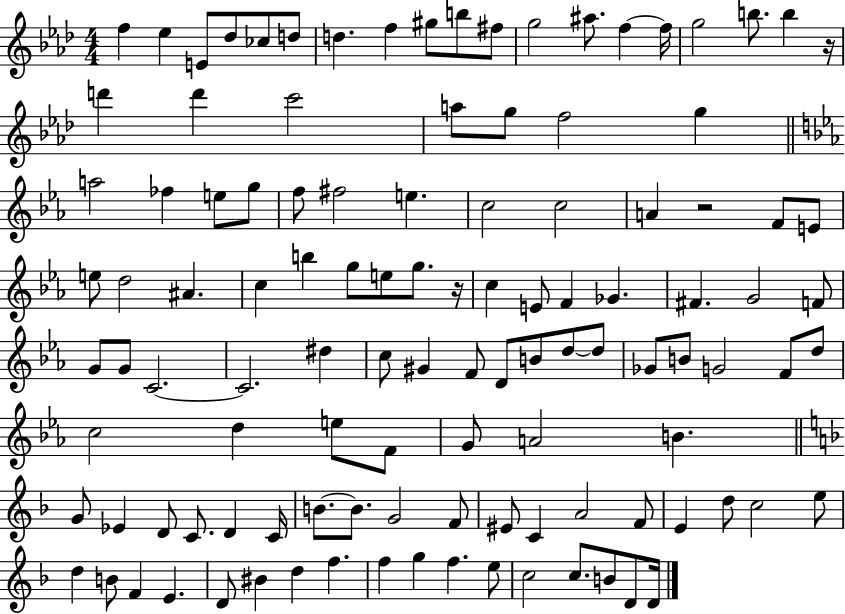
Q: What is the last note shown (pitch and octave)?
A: D4